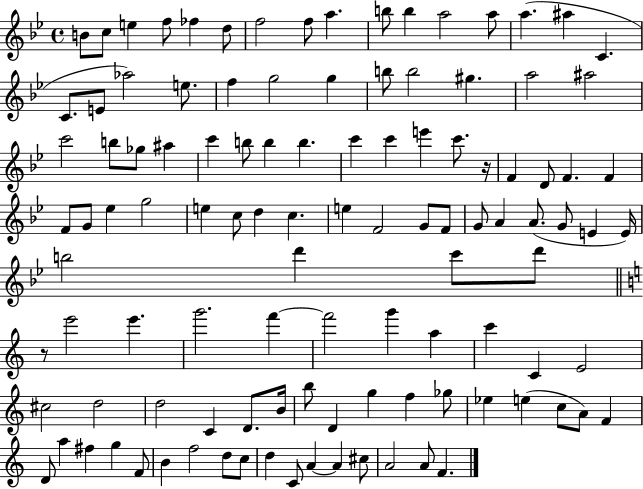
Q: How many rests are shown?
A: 2